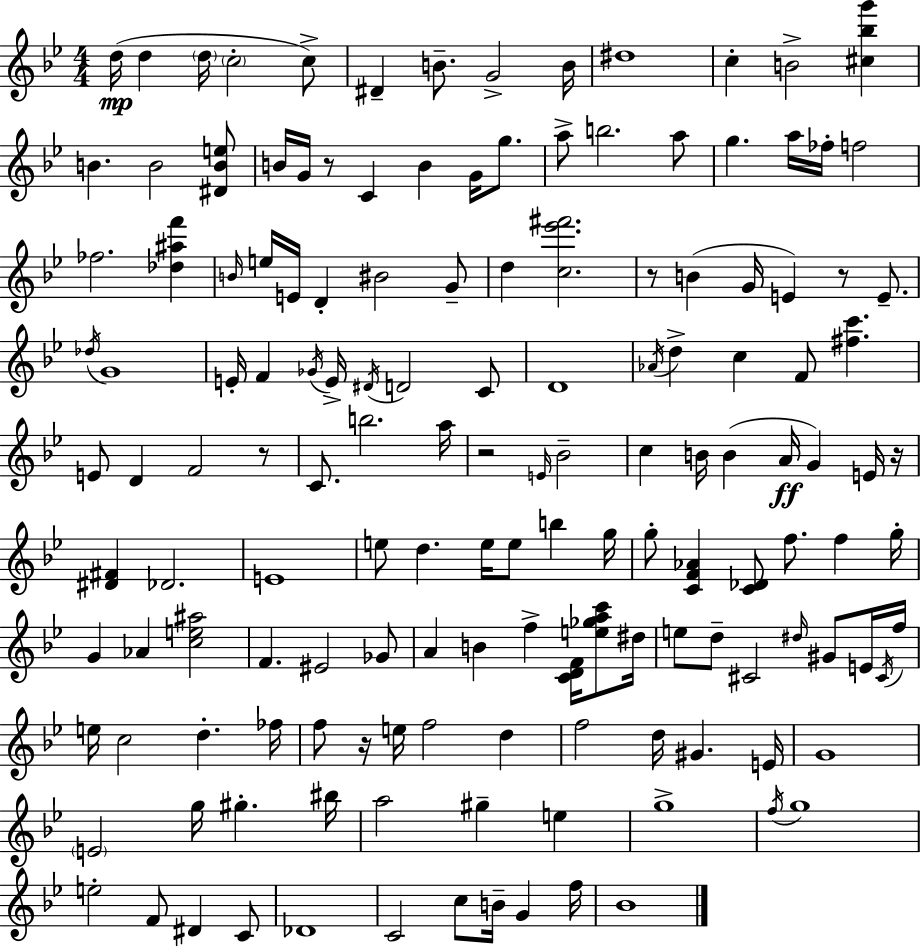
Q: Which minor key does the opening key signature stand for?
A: G minor